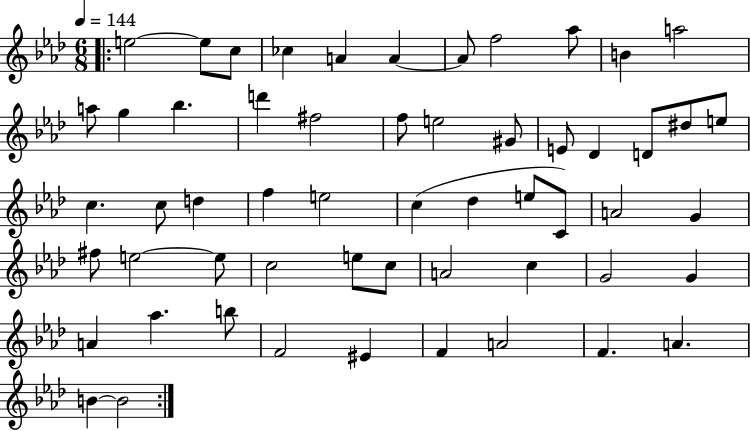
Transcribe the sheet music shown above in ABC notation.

X:1
T:
M:6/8
L:1/8
Q:1/4=144
K:Ab
|: =e4- =e c | _c2 =A2 =A2- | =A f4 _a | =B2 =a4 |
=a g2 b3 | =d'2 ^f4 | f =e4 ^G | =E D2 =D ^d =e |
c3 c =d2 | f2 =e4 | (c2 d2 =e C) | =A4 G2 |
^f =e4- =e | c4 =e c | =A4 c2 | G4 G2 |
=A2 _a3 =b | F4 ^E2 | F2 =A4 | F3 =A3 |
=B2- =B4 :|